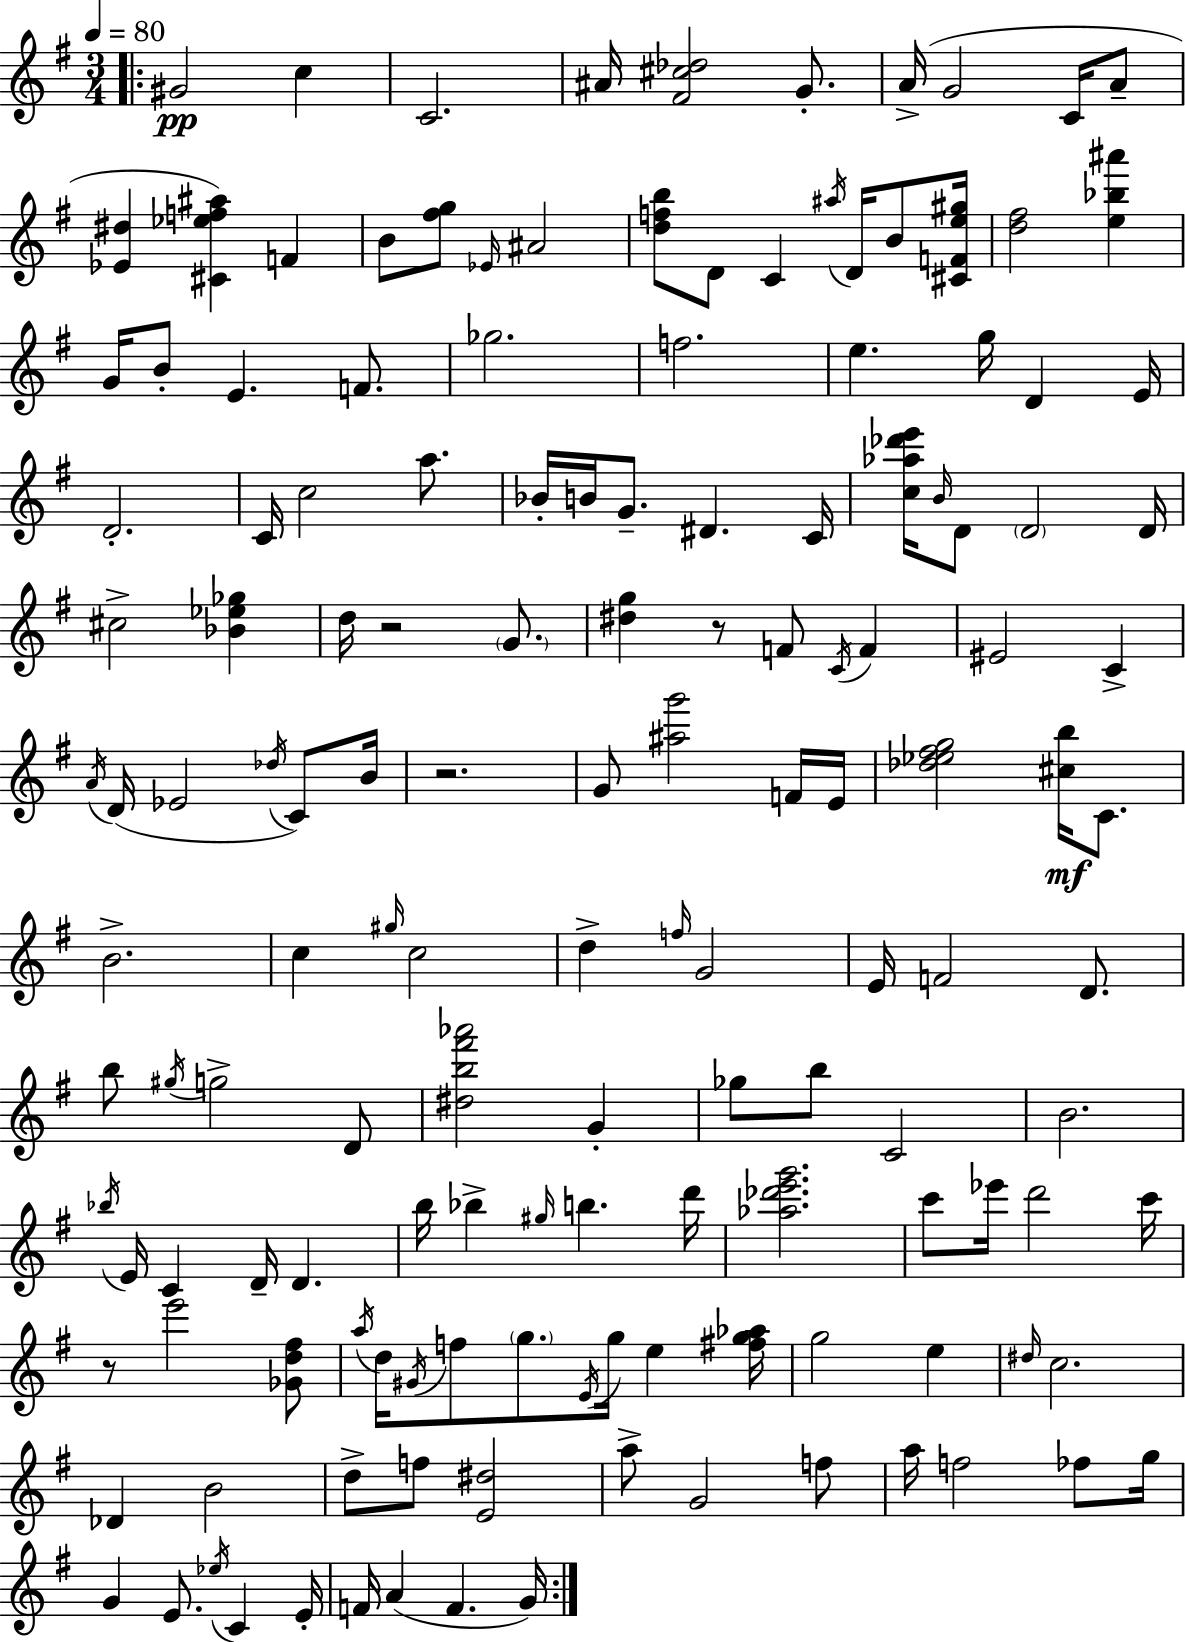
X:1
T:
M:3/4
L:1/8
Q:1/4=80
K:Em
|: !pp!^G4 c2 | C6 | ^A/2 [F^c_d]4 .G3/2 | (!accent!A/2 G4 C/2 !tenuto!A |
[_E^d]2 [^C_e=f^a]2) =F2 | B [fg] {_E/2} ^A4 | [d=fb] D C2 {/^a/2} D/2 B [^C=Fe^g]/2 | [df]4 [e_b^a']2 |
G/2 .B E3 =F3/2 | _g6 | =f6 | e3 g/2 D2 E/2 |
.D6 | C/2 c4 a3/2 | ._B/2 =B/2 !tenuto!G3/2 ^D3 C/2 | [c_a_d'e']/2 {B/2} =D =D4 =D/2 |
!accent!^c4 [_B_e_g]2 | d/2 z4 G3/2 | [^dg]2 z =F {/C/2} =F2 | ^E4 !accent!C2 |
{/A/2} (D/2 _E4 {/_d/2} C) B/2 | z6 | G [^ag']4 =F/2 E/2 | [_d_efg]4 !mf![^cb]/2 =C3/2 |
!accent!B6 | c2 {^g/2} c4 | !accent!d2 {=f/2} G4 | E/2 =F4 D3/2 |
b {/^g/2} !accent!=g4 D | [^dbf'_a']4 .G2 | _g b C4 | B6 |
{/_b/2} E/2 C2 !tenuto!D/2 D3 | b/2 !accent!_b2 {^g/2} =b3 d'/2 | [_a_d'e'g']6 | c' _e'/2 d'4 c'/2 |
z e'4 [_Gdf] | {/a/2} d/2 {/^G/2} =f =g3/2 {/E/2} =g/2 e2 [^f=g_a]/2 | g4 e2 | {^d/2} c6 |
_D2 B4 | !accent!d =f [E^d]4 | !accent!a G4 =f | a/2 =f4 _f g/2 |
G2 E3/2 {/_e/2} C2 .=E/2 | =F/2 (A2 =F3 G/2) :|